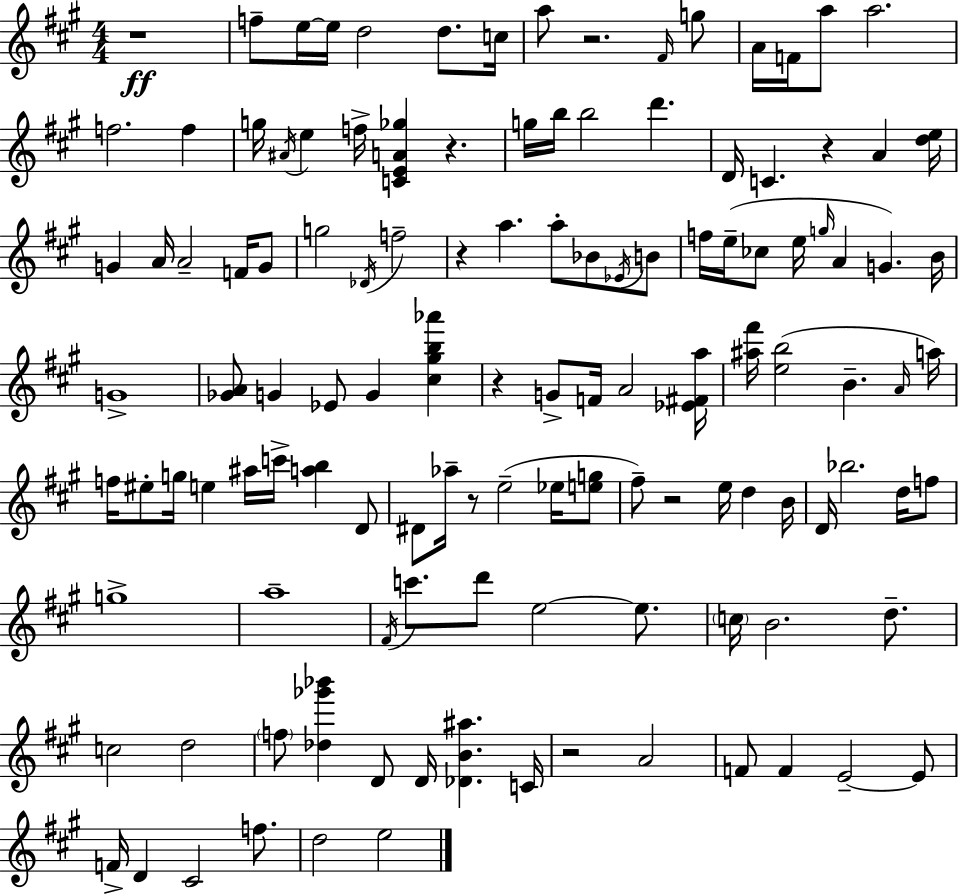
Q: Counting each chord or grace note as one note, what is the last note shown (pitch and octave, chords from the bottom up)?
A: E5